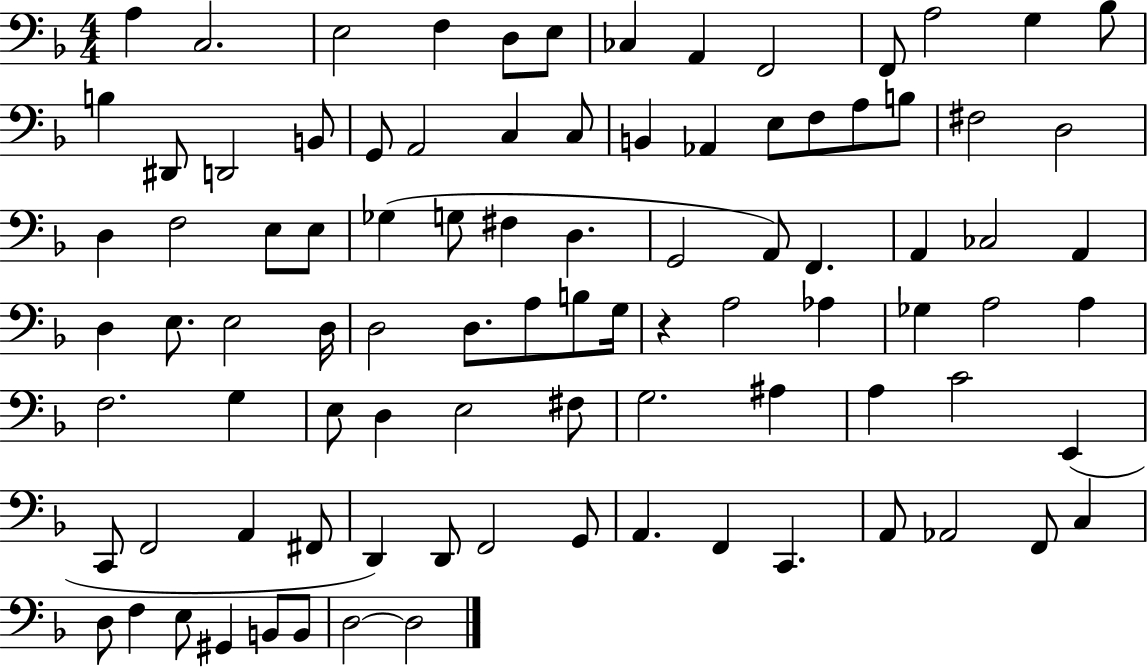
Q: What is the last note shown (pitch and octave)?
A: D3